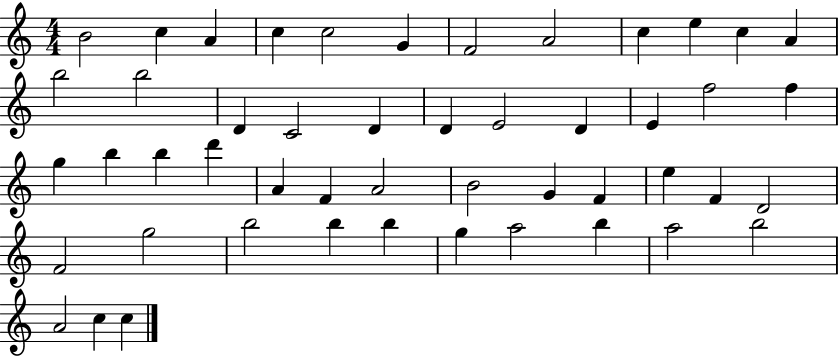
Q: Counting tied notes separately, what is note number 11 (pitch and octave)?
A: C5